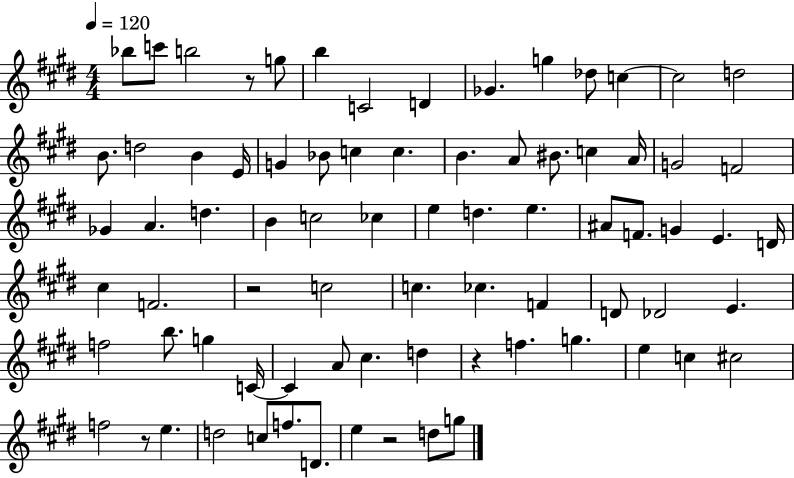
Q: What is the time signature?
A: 4/4